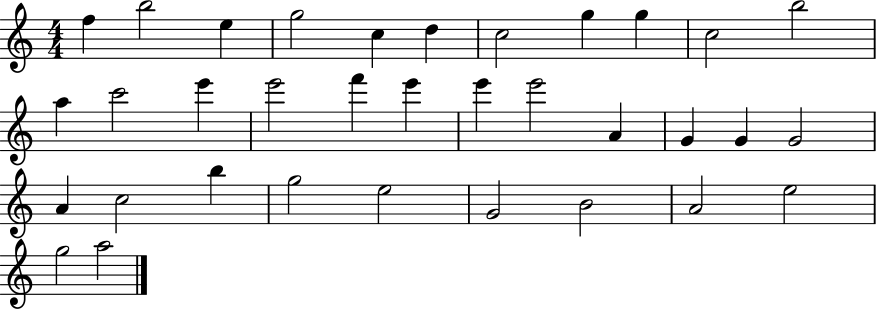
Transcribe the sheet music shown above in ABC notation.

X:1
T:
M:4/4
L:1/8
K:C
f2 b4 e2 | g4 c2 d2 | c4 g2 g2 | c4 b4 |
a2 c'4 e'2 | e'4 f'2 e'2 | e'2 e'4 A2 | G2 G2 G4 |
A2 c4 b2 | g4 e4 | G4 B4 | A4 e4 |
g4 a4 |]